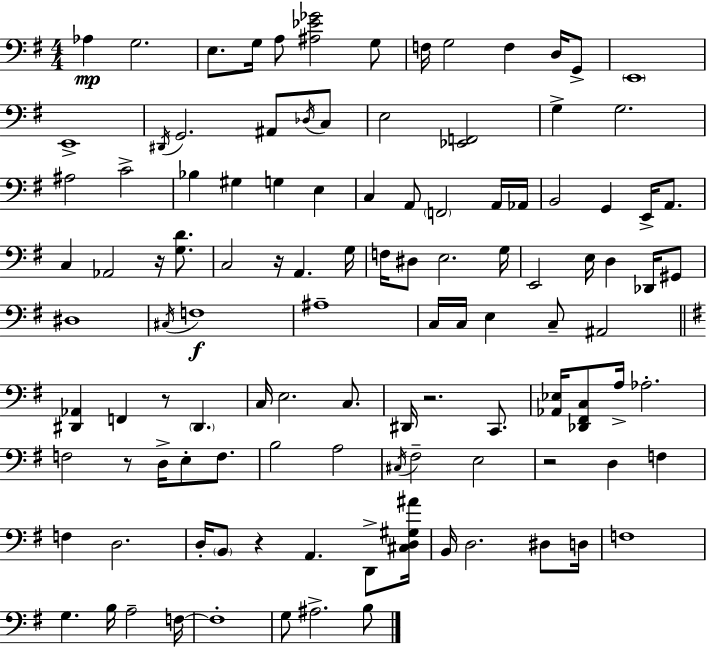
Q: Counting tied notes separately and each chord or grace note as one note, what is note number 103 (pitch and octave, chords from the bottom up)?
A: G3